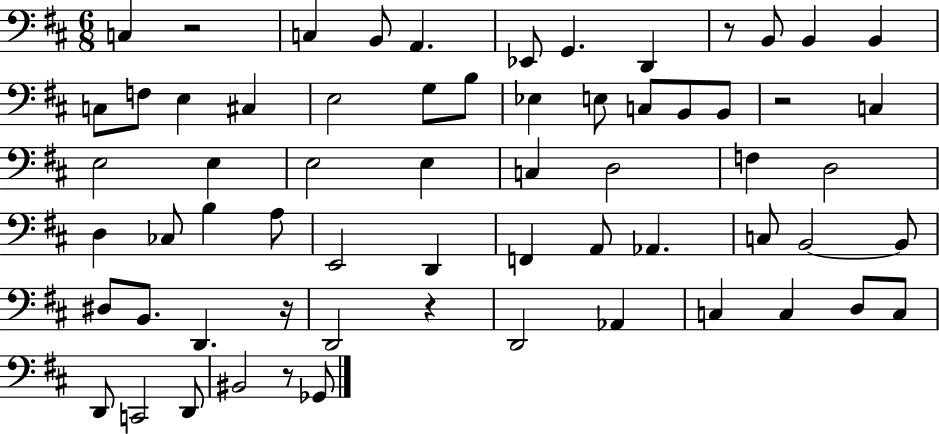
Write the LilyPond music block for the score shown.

{
  \clef bass
  \numericTimeSignature
  \time 6/8
  \key d \major
  c4 r2 | c4 b,8 a,4. | ees,8 g,4. d,4 | r8 b,8 b,4 b,4 | \break c8 f8 e4 cis4 | e2 g8 b8 | ees4 e8 c8 b,8 b,8 | r2 c4 | \break e2 e4 | e2 e4 | c4 d2 | f4 d2 | \break d4 ces8 b4 a8 | e,2 d,4 | f,4 a,8 aes,4. | c8 b,2~ b,8 | \break dis8 b,8. d,4. r16 | d,2 r4 | d,2 aes,4 | c4 c4 d8 c8 | \break d,8 c,2 d,8 | bis,2 r8 ges,8 | \bar "|."
}